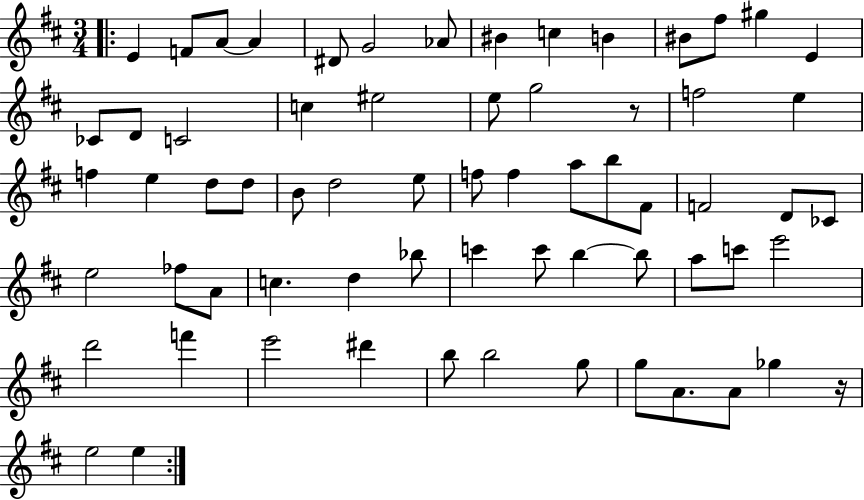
{
  \clef treble
  \numericTimeSignature
  \time 3/4
  \key d \major
  \repeat volta 2 { \bar ".|:" e'4 f'8 a'8~ a'4 | dis'8 g'2 aes'8 | bis'4 c''4 b'4 | bis'8 fis''8 gis''4 e'4 | \break ces'8 d'8 c'2 | c''4 eis''2 | e''8 g''2 r8 | f''2 e''4 | \break f''4 e''4 d''8 d''8 | b'8 d''2 e''8 | f''8 f''4 a''8 b''8 fis'8 | f'2 d'8 ces'8 | \break e''2 fes''8 a'8 | c''4. d''4 bes''8 | c'''4 c'''8 b''4~ b''8 | a''8 c'''8 e'''2 | \break d'''2 f'''4 | e'''2 dis'''4 | b''8 b''2 g''8 | g''8 a'8. a'8 ges''4 r16 | \break e''2 e''4 | }
}